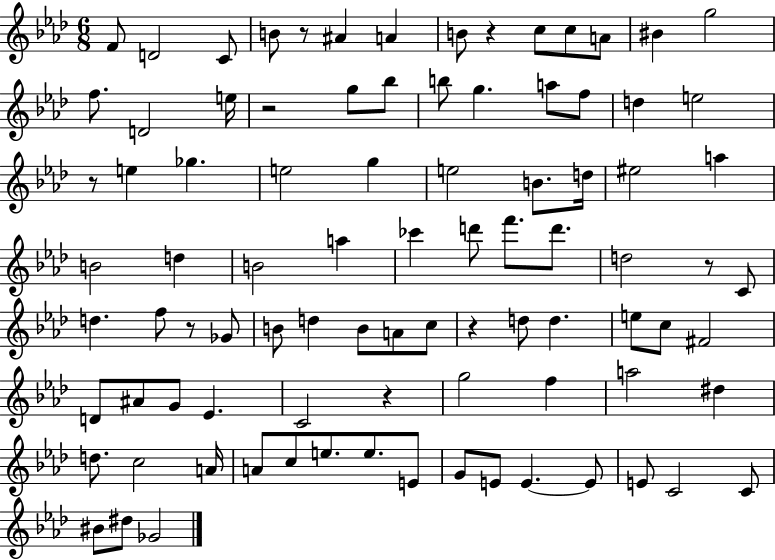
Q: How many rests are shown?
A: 8